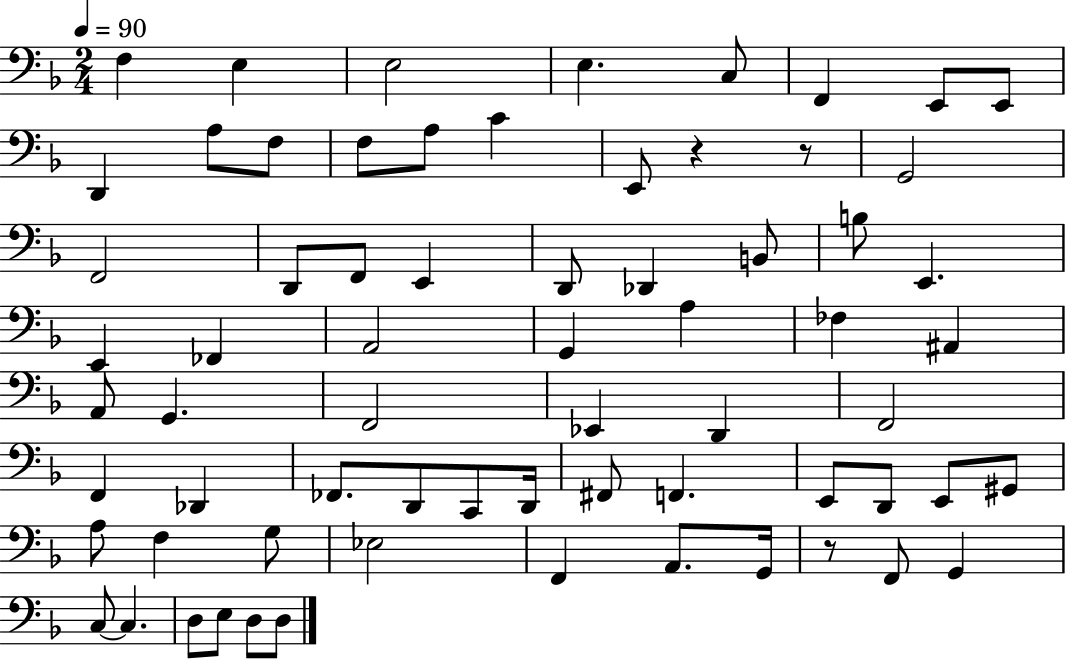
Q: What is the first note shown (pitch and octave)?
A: F3